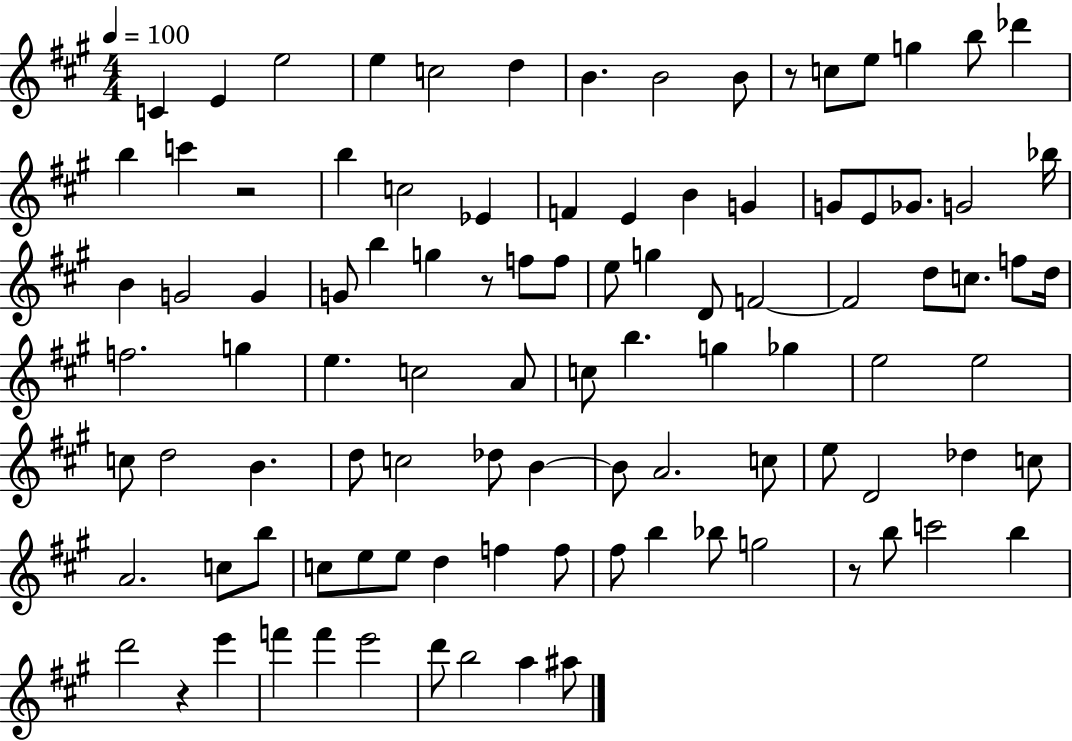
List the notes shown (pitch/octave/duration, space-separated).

C4/q E4/q E5/h E5/q C5/h D5/q B4/q. B4/h B4/e R/e C5/e E5/e G5/q B5/e Db6/q B5/q C6/q R/h B5/q C5/h Eb4/q F4/q E4/q B4/q G4/q G4/e E4/e Gb4/e. G4/h Bb5/s B4/q G4/h G4/q G4/e B5/q G5/q R/e F5/e F5/e E5/e G5/q D4/e F4/h F4/h D5/e C5/e. F5/e D5/s F5/h. G5/q E5/q. C5/h A4/e C5/e B5/q. G5/q Gb5/q E5/h E5/h C5/e D5/h B4/q. D5/e C5/h Db5/e B4/q B4/e A4/h. C5/e E5/e D4/h Db5/q C5/e A4/h. C5/e B5/e C5/e E5/e E5/e D5/q F5/q F5/e F#5/e B5/q Bb5/e G5/h R/e B5/e C6/h B5/q D6/h R/q E6/q F6/q F6/q E6/h D6/e B5/h A5/q A#5/e